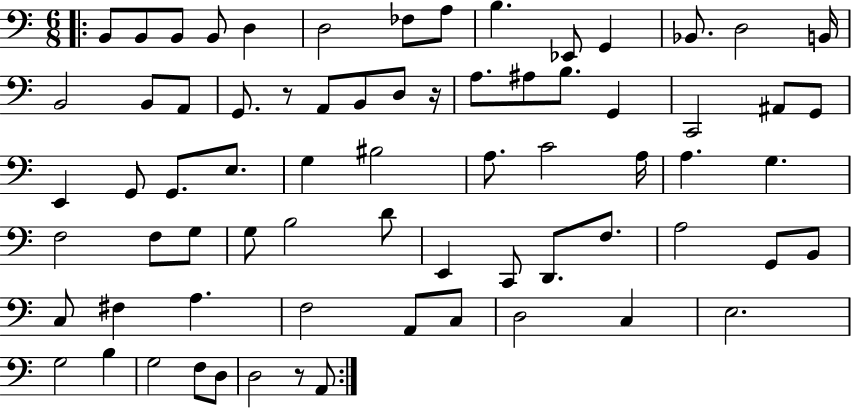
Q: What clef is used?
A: bass